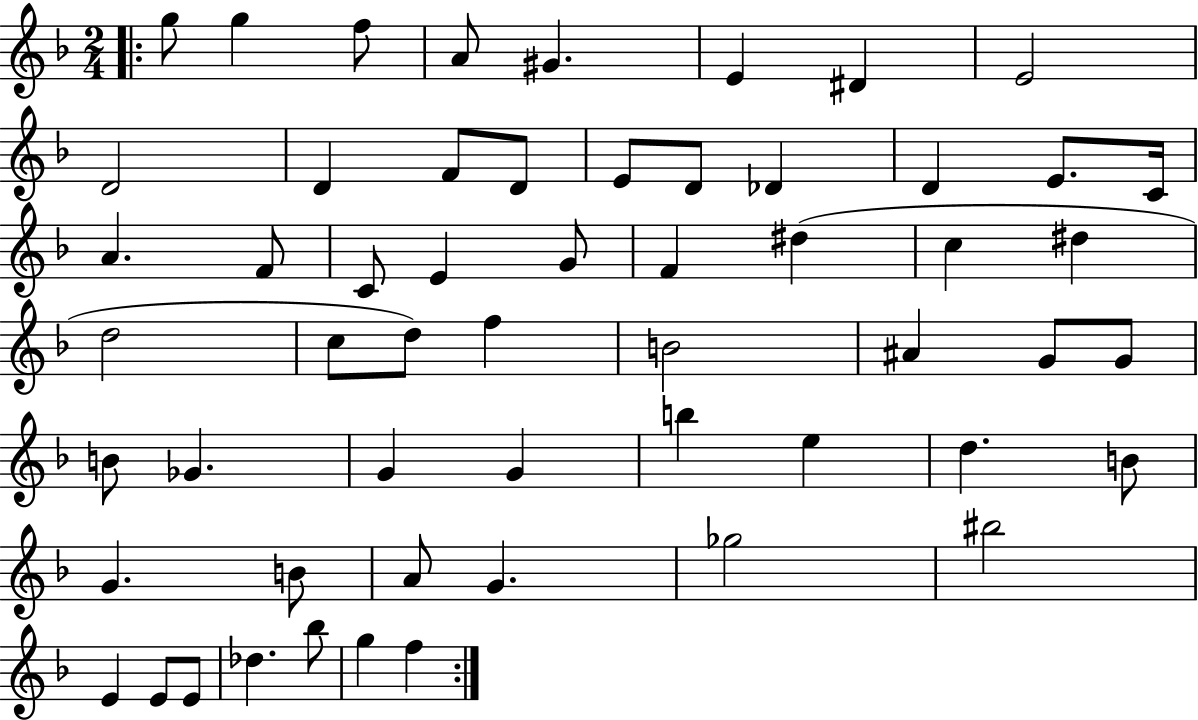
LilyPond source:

{
  \clef treble
  \numericTimeSignature
  \time 2/4
  \key f \major
  \repeat volta 2 { \bar ".|:" g''8 g''4 f''8 | a'8 gis'4. | e'4 dis'4 | e'2 | \break d'2 | d'4 f'8 d'8 | e'8 d'8 des'4 | d'4 e'8. c'16 | \break a'4. f'8 | c'8 e'4 g'8 | f'4 dis''4( | c''4 dis''4 | \break d''2 | c''8 d''8) f''4 | b'2 | ais'4 g'8 g'8 | \break b'8 ges'4. | g'4 g'4 | b''4 e''4 | d''4. b'8 | \break g'4. b'8 | a'8 g'4. | ges''2 | bis''2 | \break e'4 e'8 e'8 | des''4. bes''8 | g''4 f''4 | }
}